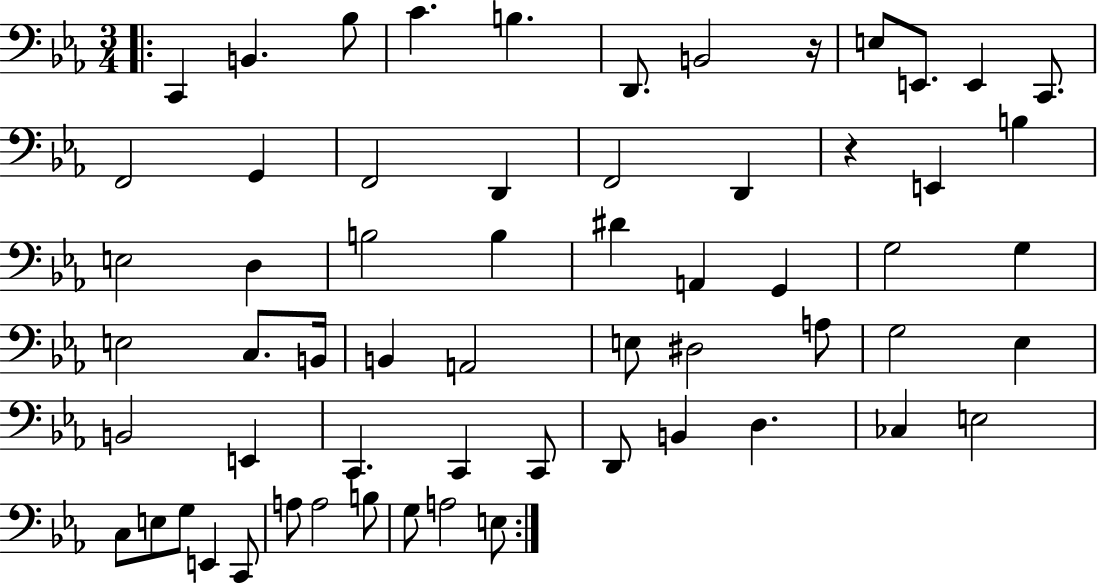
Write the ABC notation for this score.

X:1
T:
M:3/4
L:1/8
K:Eb clef=bass
|: C,,2 =B,,3 _B, | C3 =B,3 | D,,3/2 =B,,4 z/2 | =E, =E,,3/2 =E,,2 C,,3/2 |
F,,4 G,,2 | F,,4 D,,2 | F,,4 D,,2 | z2 =E,,2 =B,2 |
=E,4 D,2 | =B,4 =B,2 | ^D2 =A,,2 G,,2 | G,4 G,2 |
=E,4 C,3/2 =B,,/2 | =B,,2 =A,,4 | =E, ^D,4 =A, | G,4 E,2 |
=B,,4 =E,,2 | C,,3 C,,2 C,, | D,, =B,,2 D,3 | _C,2 =E,4 |
C, =E, G, =E,,2 C,, | =A, =A,4 =B, | G, =A,4 =E, :|